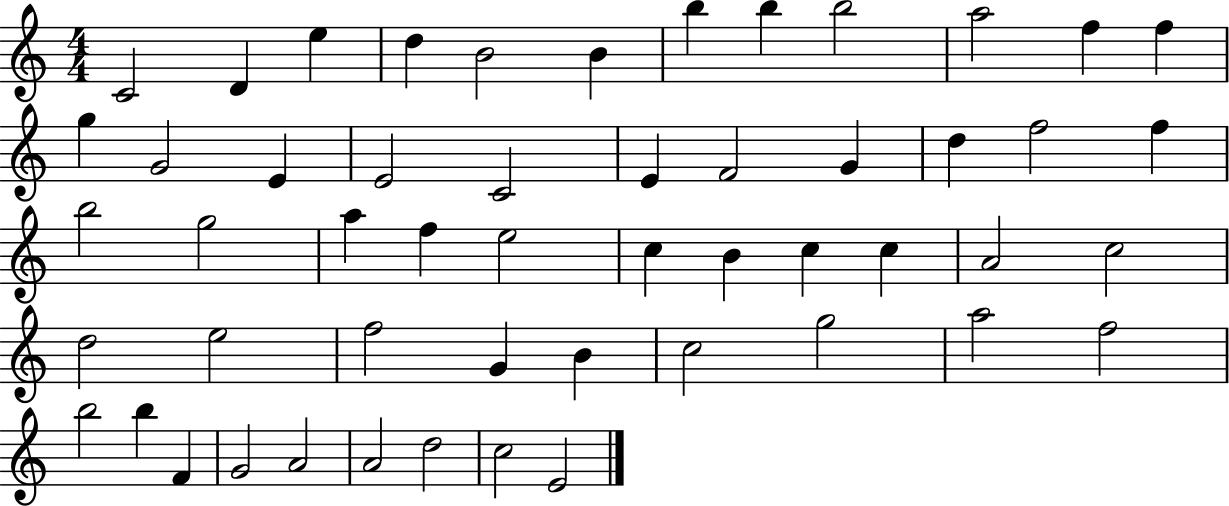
{
  \clef treble
  \numericTimeSignature
  \time 4/4
  \key c \major
  c'2 d'4 e''4 | d''4 b'2 b'4 | b''4 b''4 b''2 | a''2 f''4 f''4 | \break g''4 g'2 e'4 | e'2 c'2 | e'4 f'2 g'4 | d''4 f''2 f''4 | \break b''2 g''2 | a''4 f''4 e''2 | c''4 b'4 c''4 c''4 | a'2 c''2 | \break d''2 e''2 | f''2 g'4 b'4 | c''2 g''2 | a''2 f''2 | \break b''2 b''4 f'4 | g'2 a'2 | a'2 d''2 | c''2 e'2 | \break \bar "|."
}